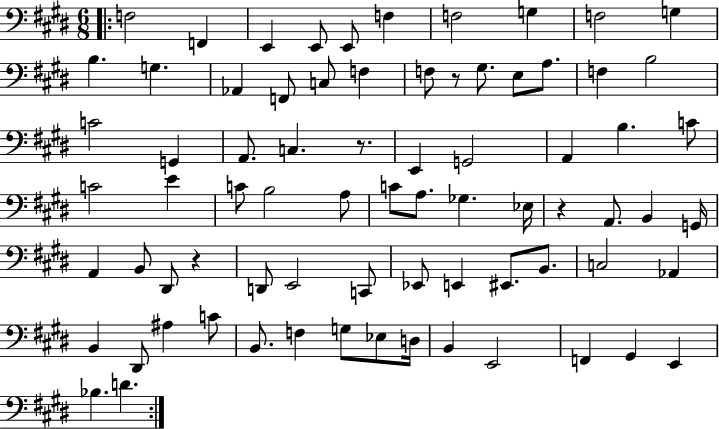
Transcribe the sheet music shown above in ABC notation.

X:1
T:
M:6/8
L:1/8
K:E clef=bass
|: =F,4 =F,,2 | E,,2 E,, E,, =F,2 | =F,4 =G,2 | =F,4 =G,2 |
B,3 =G,3 | _A,,2 =F,, =C, =F,2 | =F, z G,3/2 E, A,3/2 | =F,2 B,4 |
=C4 =G,,2 | A,,3/2 =C,3 z3/2 | E,,2 =G,,4 | A,,2 B,3 =C |
=C4 E2 | =C B,4 A, | =C A,3/2 _G,3 _E,/2 | z2 A,,3/2 B,,2 =G,,/2 |
A,,2 B,, D,, z2 | =D,, E,,4 =C,, | _E,, =E,,2 ^E,,3/2 B,,3/2 | =C,4 _A,,2 |
B,,2 D,, ^A,2 =C | B,,3/2 =F,2 =G, _E, =D,/2 | B,,2 E,,4 | =F,,2 G,,2 E,,2 |
_B,3 =D3 :|